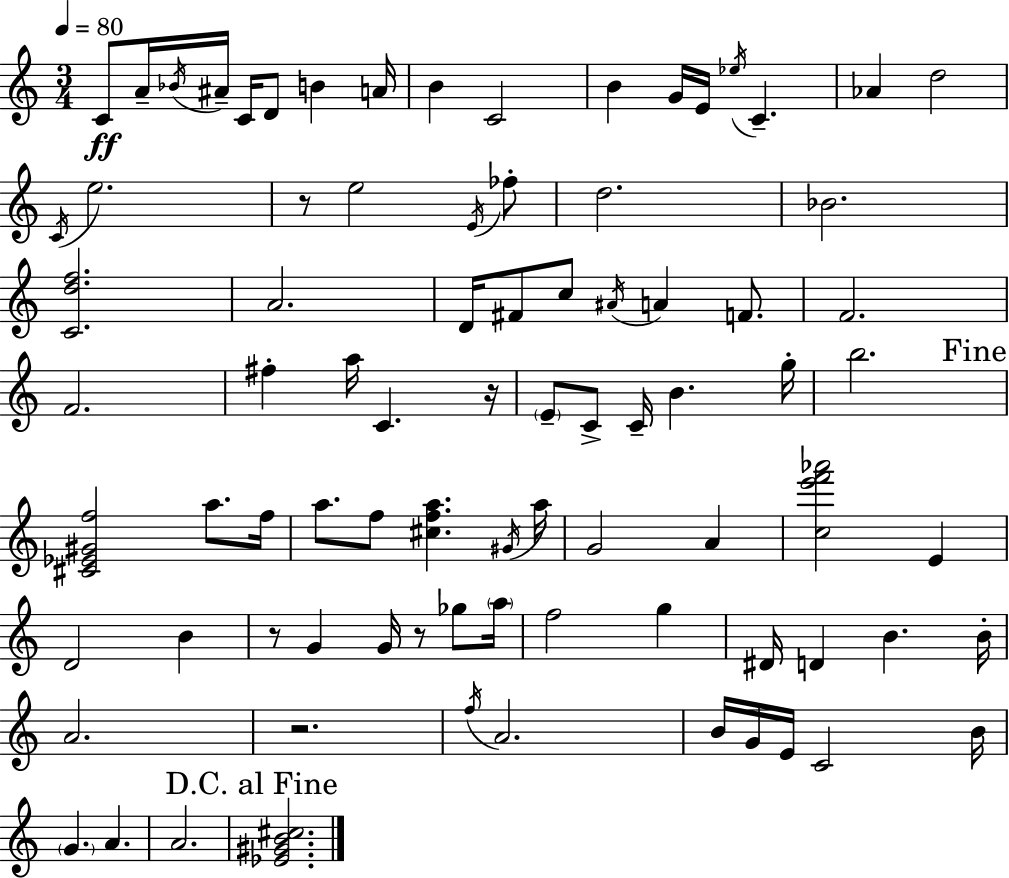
X:1
T:
M:3/4
L:1/8
Q:1/4=80
K:Am
!ff!C !tenuto!A/2 {/_B/2} !tenuto!^A/2 C/2 D =B2 =A/2 | B2 C4 | B2 G/2 E/2 {/_e/2} !tenuto!C3 | _A2 d4 |
{/C/2} e6 | z e4 {/E/2} ._f | d6 | _B6 |
[Cdf]6 | A6 | D/2 ^F c {/^A/2} =A2 =F3/2 | F6 |
F6 | .^f2 a/2 C3 z/2 | !tenuto!E !accent!C !tenuto!C/2 B3 .g/2 | b6 "^Fine"|
[^C_E^Gf]4 a3/2 f/2 | a3/2 f [^cfa]3 {/^G/2} a/2 | G4 A2 | [ce'f'_a']4 E2 |
D4 B2 | z G2 G/2 z _g a/2 | f4 g2 | ^D/2 =D2 B3 .B/2 |
A6 | z6 | {/f/2} A6 | B/2 G/2 E/2 C4 B/2 |
G3 A3 | A6 | [_E^GB^c]6 "^D.C. al Fine"|]